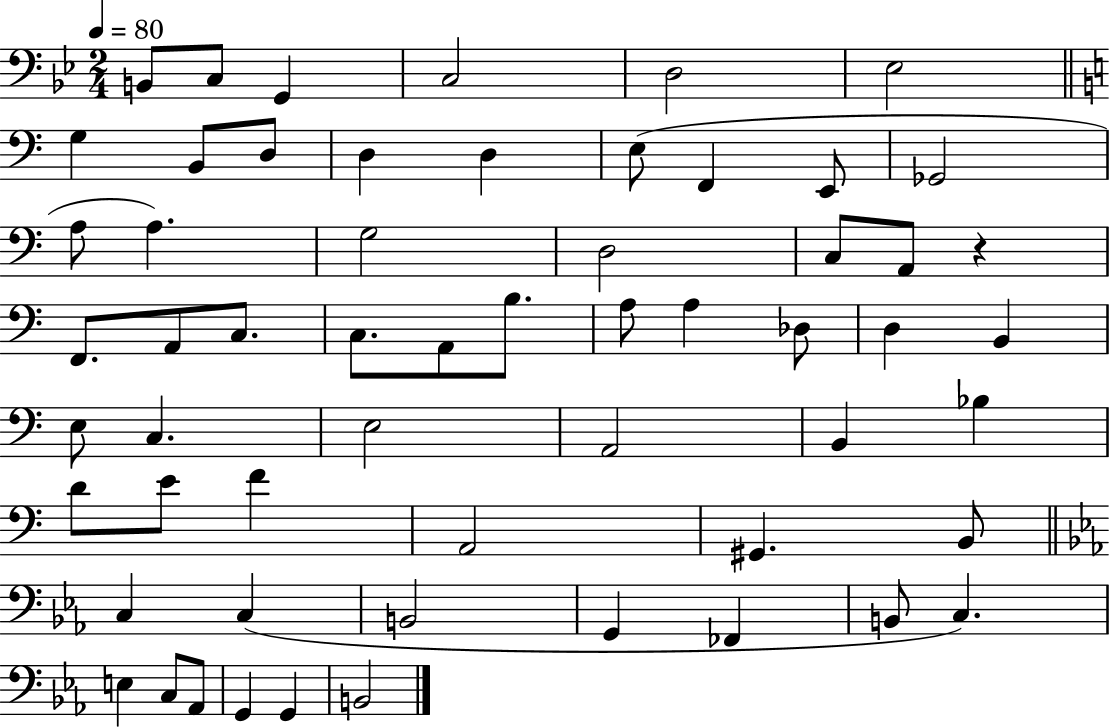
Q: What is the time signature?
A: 2/4